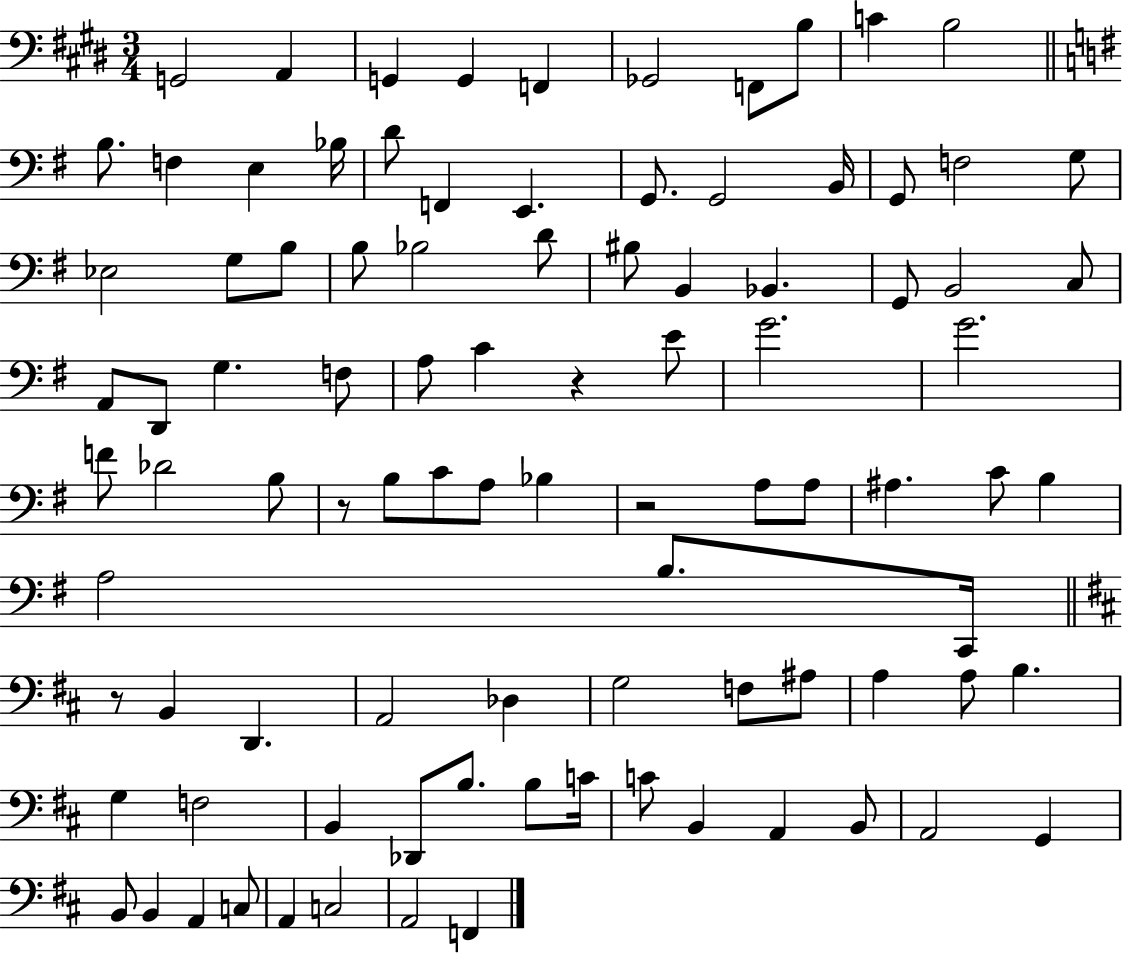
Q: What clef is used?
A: bass